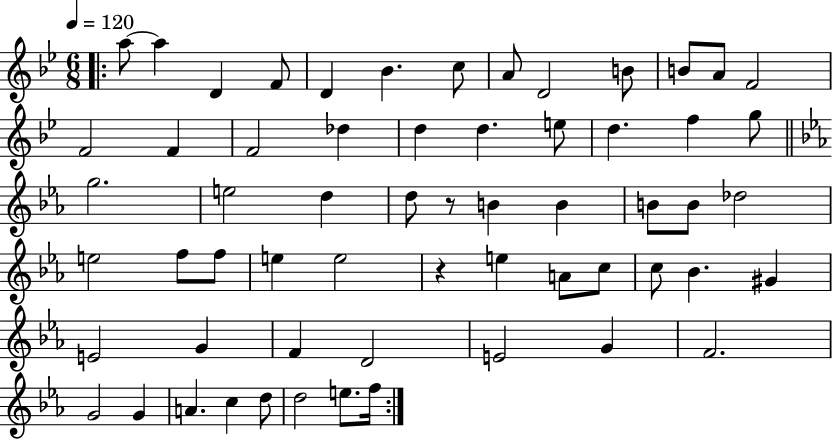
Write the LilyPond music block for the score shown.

{
  \clef treble
  \numericTimeSignature
  \time 6/8
  \key bes \major
  \tempo 4 = 120
  \repeat volta 2 { \bar ".|:" a''8~ a''4 d'4 f'8 | d'4 bes'4. c''8 | a'8 d'2 b'8 | b'8 a'8 f'2 | \break f'2 f'4 | f'2 des''4 | d''4 d''4. e''8 | d''4. f''4 g''8 | \break \bar "||" \break \key ees \major g''2. | e''2 d''4 | d''8 r8 b'4 b'4 | b'8 b'8 des''2 | \break e''2 f''8 f''8 | e''4 e''2 | r4 e''4 a'8 c''8 | c''8 bes'4. gis'4 | \break e'2 g'4 | f'4 d'2 | e'2 g'4 | f'2. | \break g'2 g'4 | a'4. c''4 d''8 | d''2 e''8. f''16 | }
}